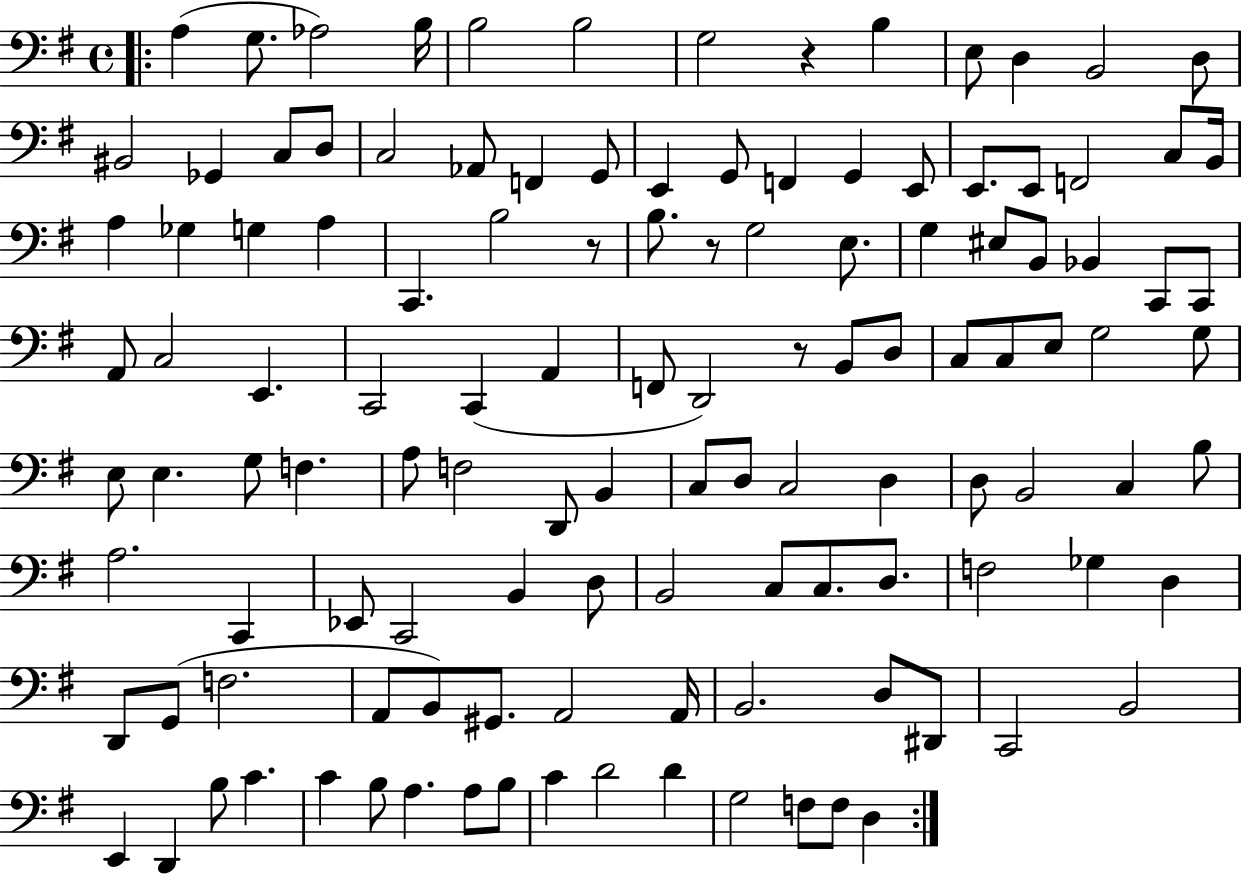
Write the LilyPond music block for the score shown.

{
  \clef bass
  \time 4/4
  \defaultTimeSignature
  \key g \major
  \repeat volta 2 { \bar ".|:" a4( g8. aes2) b16 | b2 b2 | g2 r4 b4 | e8 d4 b,2 d8 | \break bis,2 ges,4 c8 d8 | c2 aes,8 f,4 g,8 | e,4 g,8 f,4 g,4 e,8 | e,8. e,8 f,2 c8 b,16 | \break a4 ges4 g4 a4 | c,4. b2 r8 | b8. r8 g2 e8. | g4 eis8 b,8 bes,4 c,8 c,8 | \break a,8 c2 e,4. | c,2 c,4( a,4 | f,8 d,2) r8 b,8 d8 | c8 c8 e8 g2 g8 | \break e8 e4. g8 f4. | a8 f2 d,8 b,4 | c8 d8 c2 d4 | d8 b,2 c4 b8 | \break a2. c,4 | ees,8 c,2 b,4 d8 | b,2 c8 c8. d8. | f2 ges4 d4 | \break d,8 g,8( f2. | a,8 b,8) gis,8. a,2 a,16 | b,2. d8 dis,8 | c,2 b,2 | \break e,4 d,4 b8 c'4. | c'4 b8 a4. a8 b8 | c'4 d'2 d'4 | g2 f8 f8 d4 | \break }
}